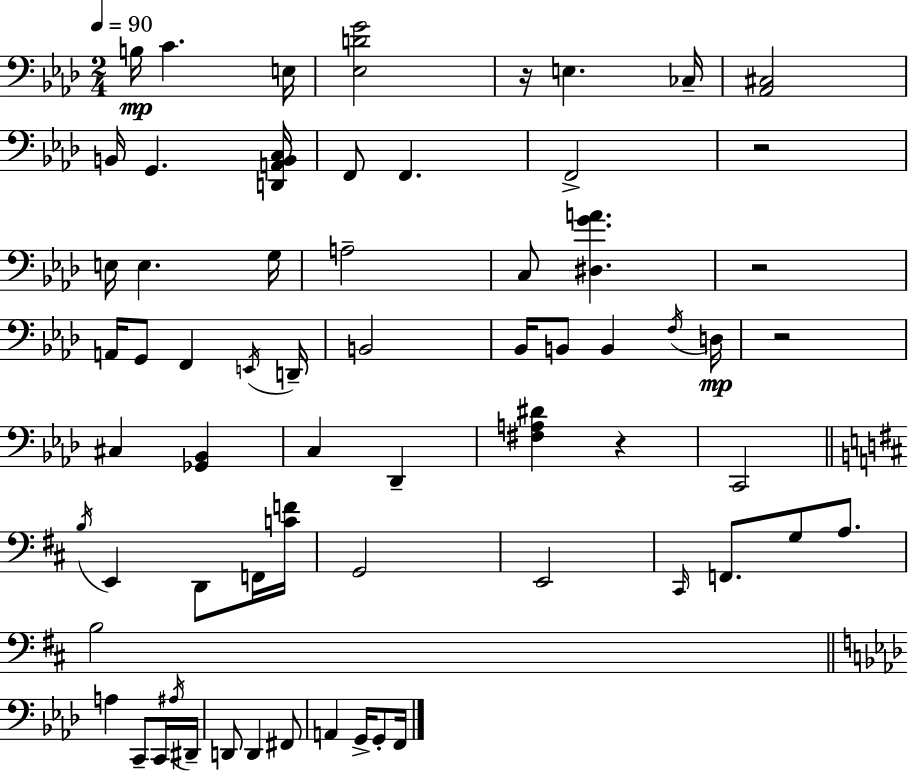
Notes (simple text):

B3/s C4/q. E3/s [Eb3,D4,G4]/h R/s E3/q. Cb3/s [Ab2,C#3]/h B2/s G2/q. [D2,A2,B2,C3]/s F2/e F2/q. F2/h R/h E3/s E3/q. G3/s A3/h C3/e [D#3,G4,A4]/q. R/h A2/s G2/e F2/q {E2/s} D2/s B2/h Bb2/s B2/e B2/q {F3/s} D3/s R/h C#3/q [Gb2,Bb2]/q C3/q Db2/q [F#3,A3,D#4]/q R/q C2/h {B3/s} E2/q D2/e F2/s [C4,F4]/s G2/h E2/h {C#2/s} F2/e. G3/e A3/e. B3/h A3/q C2/e C2/s {A#3/s} D#2/s D2/e D2/q F#2/e A2/q G2/s G2/e F2/s